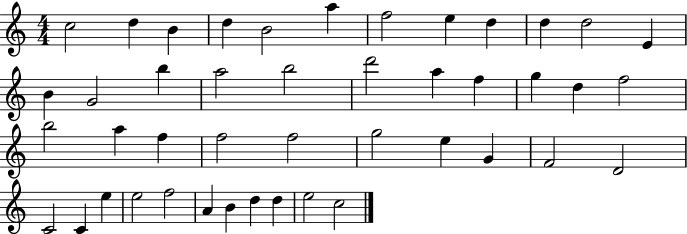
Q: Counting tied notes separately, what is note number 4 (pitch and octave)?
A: D5